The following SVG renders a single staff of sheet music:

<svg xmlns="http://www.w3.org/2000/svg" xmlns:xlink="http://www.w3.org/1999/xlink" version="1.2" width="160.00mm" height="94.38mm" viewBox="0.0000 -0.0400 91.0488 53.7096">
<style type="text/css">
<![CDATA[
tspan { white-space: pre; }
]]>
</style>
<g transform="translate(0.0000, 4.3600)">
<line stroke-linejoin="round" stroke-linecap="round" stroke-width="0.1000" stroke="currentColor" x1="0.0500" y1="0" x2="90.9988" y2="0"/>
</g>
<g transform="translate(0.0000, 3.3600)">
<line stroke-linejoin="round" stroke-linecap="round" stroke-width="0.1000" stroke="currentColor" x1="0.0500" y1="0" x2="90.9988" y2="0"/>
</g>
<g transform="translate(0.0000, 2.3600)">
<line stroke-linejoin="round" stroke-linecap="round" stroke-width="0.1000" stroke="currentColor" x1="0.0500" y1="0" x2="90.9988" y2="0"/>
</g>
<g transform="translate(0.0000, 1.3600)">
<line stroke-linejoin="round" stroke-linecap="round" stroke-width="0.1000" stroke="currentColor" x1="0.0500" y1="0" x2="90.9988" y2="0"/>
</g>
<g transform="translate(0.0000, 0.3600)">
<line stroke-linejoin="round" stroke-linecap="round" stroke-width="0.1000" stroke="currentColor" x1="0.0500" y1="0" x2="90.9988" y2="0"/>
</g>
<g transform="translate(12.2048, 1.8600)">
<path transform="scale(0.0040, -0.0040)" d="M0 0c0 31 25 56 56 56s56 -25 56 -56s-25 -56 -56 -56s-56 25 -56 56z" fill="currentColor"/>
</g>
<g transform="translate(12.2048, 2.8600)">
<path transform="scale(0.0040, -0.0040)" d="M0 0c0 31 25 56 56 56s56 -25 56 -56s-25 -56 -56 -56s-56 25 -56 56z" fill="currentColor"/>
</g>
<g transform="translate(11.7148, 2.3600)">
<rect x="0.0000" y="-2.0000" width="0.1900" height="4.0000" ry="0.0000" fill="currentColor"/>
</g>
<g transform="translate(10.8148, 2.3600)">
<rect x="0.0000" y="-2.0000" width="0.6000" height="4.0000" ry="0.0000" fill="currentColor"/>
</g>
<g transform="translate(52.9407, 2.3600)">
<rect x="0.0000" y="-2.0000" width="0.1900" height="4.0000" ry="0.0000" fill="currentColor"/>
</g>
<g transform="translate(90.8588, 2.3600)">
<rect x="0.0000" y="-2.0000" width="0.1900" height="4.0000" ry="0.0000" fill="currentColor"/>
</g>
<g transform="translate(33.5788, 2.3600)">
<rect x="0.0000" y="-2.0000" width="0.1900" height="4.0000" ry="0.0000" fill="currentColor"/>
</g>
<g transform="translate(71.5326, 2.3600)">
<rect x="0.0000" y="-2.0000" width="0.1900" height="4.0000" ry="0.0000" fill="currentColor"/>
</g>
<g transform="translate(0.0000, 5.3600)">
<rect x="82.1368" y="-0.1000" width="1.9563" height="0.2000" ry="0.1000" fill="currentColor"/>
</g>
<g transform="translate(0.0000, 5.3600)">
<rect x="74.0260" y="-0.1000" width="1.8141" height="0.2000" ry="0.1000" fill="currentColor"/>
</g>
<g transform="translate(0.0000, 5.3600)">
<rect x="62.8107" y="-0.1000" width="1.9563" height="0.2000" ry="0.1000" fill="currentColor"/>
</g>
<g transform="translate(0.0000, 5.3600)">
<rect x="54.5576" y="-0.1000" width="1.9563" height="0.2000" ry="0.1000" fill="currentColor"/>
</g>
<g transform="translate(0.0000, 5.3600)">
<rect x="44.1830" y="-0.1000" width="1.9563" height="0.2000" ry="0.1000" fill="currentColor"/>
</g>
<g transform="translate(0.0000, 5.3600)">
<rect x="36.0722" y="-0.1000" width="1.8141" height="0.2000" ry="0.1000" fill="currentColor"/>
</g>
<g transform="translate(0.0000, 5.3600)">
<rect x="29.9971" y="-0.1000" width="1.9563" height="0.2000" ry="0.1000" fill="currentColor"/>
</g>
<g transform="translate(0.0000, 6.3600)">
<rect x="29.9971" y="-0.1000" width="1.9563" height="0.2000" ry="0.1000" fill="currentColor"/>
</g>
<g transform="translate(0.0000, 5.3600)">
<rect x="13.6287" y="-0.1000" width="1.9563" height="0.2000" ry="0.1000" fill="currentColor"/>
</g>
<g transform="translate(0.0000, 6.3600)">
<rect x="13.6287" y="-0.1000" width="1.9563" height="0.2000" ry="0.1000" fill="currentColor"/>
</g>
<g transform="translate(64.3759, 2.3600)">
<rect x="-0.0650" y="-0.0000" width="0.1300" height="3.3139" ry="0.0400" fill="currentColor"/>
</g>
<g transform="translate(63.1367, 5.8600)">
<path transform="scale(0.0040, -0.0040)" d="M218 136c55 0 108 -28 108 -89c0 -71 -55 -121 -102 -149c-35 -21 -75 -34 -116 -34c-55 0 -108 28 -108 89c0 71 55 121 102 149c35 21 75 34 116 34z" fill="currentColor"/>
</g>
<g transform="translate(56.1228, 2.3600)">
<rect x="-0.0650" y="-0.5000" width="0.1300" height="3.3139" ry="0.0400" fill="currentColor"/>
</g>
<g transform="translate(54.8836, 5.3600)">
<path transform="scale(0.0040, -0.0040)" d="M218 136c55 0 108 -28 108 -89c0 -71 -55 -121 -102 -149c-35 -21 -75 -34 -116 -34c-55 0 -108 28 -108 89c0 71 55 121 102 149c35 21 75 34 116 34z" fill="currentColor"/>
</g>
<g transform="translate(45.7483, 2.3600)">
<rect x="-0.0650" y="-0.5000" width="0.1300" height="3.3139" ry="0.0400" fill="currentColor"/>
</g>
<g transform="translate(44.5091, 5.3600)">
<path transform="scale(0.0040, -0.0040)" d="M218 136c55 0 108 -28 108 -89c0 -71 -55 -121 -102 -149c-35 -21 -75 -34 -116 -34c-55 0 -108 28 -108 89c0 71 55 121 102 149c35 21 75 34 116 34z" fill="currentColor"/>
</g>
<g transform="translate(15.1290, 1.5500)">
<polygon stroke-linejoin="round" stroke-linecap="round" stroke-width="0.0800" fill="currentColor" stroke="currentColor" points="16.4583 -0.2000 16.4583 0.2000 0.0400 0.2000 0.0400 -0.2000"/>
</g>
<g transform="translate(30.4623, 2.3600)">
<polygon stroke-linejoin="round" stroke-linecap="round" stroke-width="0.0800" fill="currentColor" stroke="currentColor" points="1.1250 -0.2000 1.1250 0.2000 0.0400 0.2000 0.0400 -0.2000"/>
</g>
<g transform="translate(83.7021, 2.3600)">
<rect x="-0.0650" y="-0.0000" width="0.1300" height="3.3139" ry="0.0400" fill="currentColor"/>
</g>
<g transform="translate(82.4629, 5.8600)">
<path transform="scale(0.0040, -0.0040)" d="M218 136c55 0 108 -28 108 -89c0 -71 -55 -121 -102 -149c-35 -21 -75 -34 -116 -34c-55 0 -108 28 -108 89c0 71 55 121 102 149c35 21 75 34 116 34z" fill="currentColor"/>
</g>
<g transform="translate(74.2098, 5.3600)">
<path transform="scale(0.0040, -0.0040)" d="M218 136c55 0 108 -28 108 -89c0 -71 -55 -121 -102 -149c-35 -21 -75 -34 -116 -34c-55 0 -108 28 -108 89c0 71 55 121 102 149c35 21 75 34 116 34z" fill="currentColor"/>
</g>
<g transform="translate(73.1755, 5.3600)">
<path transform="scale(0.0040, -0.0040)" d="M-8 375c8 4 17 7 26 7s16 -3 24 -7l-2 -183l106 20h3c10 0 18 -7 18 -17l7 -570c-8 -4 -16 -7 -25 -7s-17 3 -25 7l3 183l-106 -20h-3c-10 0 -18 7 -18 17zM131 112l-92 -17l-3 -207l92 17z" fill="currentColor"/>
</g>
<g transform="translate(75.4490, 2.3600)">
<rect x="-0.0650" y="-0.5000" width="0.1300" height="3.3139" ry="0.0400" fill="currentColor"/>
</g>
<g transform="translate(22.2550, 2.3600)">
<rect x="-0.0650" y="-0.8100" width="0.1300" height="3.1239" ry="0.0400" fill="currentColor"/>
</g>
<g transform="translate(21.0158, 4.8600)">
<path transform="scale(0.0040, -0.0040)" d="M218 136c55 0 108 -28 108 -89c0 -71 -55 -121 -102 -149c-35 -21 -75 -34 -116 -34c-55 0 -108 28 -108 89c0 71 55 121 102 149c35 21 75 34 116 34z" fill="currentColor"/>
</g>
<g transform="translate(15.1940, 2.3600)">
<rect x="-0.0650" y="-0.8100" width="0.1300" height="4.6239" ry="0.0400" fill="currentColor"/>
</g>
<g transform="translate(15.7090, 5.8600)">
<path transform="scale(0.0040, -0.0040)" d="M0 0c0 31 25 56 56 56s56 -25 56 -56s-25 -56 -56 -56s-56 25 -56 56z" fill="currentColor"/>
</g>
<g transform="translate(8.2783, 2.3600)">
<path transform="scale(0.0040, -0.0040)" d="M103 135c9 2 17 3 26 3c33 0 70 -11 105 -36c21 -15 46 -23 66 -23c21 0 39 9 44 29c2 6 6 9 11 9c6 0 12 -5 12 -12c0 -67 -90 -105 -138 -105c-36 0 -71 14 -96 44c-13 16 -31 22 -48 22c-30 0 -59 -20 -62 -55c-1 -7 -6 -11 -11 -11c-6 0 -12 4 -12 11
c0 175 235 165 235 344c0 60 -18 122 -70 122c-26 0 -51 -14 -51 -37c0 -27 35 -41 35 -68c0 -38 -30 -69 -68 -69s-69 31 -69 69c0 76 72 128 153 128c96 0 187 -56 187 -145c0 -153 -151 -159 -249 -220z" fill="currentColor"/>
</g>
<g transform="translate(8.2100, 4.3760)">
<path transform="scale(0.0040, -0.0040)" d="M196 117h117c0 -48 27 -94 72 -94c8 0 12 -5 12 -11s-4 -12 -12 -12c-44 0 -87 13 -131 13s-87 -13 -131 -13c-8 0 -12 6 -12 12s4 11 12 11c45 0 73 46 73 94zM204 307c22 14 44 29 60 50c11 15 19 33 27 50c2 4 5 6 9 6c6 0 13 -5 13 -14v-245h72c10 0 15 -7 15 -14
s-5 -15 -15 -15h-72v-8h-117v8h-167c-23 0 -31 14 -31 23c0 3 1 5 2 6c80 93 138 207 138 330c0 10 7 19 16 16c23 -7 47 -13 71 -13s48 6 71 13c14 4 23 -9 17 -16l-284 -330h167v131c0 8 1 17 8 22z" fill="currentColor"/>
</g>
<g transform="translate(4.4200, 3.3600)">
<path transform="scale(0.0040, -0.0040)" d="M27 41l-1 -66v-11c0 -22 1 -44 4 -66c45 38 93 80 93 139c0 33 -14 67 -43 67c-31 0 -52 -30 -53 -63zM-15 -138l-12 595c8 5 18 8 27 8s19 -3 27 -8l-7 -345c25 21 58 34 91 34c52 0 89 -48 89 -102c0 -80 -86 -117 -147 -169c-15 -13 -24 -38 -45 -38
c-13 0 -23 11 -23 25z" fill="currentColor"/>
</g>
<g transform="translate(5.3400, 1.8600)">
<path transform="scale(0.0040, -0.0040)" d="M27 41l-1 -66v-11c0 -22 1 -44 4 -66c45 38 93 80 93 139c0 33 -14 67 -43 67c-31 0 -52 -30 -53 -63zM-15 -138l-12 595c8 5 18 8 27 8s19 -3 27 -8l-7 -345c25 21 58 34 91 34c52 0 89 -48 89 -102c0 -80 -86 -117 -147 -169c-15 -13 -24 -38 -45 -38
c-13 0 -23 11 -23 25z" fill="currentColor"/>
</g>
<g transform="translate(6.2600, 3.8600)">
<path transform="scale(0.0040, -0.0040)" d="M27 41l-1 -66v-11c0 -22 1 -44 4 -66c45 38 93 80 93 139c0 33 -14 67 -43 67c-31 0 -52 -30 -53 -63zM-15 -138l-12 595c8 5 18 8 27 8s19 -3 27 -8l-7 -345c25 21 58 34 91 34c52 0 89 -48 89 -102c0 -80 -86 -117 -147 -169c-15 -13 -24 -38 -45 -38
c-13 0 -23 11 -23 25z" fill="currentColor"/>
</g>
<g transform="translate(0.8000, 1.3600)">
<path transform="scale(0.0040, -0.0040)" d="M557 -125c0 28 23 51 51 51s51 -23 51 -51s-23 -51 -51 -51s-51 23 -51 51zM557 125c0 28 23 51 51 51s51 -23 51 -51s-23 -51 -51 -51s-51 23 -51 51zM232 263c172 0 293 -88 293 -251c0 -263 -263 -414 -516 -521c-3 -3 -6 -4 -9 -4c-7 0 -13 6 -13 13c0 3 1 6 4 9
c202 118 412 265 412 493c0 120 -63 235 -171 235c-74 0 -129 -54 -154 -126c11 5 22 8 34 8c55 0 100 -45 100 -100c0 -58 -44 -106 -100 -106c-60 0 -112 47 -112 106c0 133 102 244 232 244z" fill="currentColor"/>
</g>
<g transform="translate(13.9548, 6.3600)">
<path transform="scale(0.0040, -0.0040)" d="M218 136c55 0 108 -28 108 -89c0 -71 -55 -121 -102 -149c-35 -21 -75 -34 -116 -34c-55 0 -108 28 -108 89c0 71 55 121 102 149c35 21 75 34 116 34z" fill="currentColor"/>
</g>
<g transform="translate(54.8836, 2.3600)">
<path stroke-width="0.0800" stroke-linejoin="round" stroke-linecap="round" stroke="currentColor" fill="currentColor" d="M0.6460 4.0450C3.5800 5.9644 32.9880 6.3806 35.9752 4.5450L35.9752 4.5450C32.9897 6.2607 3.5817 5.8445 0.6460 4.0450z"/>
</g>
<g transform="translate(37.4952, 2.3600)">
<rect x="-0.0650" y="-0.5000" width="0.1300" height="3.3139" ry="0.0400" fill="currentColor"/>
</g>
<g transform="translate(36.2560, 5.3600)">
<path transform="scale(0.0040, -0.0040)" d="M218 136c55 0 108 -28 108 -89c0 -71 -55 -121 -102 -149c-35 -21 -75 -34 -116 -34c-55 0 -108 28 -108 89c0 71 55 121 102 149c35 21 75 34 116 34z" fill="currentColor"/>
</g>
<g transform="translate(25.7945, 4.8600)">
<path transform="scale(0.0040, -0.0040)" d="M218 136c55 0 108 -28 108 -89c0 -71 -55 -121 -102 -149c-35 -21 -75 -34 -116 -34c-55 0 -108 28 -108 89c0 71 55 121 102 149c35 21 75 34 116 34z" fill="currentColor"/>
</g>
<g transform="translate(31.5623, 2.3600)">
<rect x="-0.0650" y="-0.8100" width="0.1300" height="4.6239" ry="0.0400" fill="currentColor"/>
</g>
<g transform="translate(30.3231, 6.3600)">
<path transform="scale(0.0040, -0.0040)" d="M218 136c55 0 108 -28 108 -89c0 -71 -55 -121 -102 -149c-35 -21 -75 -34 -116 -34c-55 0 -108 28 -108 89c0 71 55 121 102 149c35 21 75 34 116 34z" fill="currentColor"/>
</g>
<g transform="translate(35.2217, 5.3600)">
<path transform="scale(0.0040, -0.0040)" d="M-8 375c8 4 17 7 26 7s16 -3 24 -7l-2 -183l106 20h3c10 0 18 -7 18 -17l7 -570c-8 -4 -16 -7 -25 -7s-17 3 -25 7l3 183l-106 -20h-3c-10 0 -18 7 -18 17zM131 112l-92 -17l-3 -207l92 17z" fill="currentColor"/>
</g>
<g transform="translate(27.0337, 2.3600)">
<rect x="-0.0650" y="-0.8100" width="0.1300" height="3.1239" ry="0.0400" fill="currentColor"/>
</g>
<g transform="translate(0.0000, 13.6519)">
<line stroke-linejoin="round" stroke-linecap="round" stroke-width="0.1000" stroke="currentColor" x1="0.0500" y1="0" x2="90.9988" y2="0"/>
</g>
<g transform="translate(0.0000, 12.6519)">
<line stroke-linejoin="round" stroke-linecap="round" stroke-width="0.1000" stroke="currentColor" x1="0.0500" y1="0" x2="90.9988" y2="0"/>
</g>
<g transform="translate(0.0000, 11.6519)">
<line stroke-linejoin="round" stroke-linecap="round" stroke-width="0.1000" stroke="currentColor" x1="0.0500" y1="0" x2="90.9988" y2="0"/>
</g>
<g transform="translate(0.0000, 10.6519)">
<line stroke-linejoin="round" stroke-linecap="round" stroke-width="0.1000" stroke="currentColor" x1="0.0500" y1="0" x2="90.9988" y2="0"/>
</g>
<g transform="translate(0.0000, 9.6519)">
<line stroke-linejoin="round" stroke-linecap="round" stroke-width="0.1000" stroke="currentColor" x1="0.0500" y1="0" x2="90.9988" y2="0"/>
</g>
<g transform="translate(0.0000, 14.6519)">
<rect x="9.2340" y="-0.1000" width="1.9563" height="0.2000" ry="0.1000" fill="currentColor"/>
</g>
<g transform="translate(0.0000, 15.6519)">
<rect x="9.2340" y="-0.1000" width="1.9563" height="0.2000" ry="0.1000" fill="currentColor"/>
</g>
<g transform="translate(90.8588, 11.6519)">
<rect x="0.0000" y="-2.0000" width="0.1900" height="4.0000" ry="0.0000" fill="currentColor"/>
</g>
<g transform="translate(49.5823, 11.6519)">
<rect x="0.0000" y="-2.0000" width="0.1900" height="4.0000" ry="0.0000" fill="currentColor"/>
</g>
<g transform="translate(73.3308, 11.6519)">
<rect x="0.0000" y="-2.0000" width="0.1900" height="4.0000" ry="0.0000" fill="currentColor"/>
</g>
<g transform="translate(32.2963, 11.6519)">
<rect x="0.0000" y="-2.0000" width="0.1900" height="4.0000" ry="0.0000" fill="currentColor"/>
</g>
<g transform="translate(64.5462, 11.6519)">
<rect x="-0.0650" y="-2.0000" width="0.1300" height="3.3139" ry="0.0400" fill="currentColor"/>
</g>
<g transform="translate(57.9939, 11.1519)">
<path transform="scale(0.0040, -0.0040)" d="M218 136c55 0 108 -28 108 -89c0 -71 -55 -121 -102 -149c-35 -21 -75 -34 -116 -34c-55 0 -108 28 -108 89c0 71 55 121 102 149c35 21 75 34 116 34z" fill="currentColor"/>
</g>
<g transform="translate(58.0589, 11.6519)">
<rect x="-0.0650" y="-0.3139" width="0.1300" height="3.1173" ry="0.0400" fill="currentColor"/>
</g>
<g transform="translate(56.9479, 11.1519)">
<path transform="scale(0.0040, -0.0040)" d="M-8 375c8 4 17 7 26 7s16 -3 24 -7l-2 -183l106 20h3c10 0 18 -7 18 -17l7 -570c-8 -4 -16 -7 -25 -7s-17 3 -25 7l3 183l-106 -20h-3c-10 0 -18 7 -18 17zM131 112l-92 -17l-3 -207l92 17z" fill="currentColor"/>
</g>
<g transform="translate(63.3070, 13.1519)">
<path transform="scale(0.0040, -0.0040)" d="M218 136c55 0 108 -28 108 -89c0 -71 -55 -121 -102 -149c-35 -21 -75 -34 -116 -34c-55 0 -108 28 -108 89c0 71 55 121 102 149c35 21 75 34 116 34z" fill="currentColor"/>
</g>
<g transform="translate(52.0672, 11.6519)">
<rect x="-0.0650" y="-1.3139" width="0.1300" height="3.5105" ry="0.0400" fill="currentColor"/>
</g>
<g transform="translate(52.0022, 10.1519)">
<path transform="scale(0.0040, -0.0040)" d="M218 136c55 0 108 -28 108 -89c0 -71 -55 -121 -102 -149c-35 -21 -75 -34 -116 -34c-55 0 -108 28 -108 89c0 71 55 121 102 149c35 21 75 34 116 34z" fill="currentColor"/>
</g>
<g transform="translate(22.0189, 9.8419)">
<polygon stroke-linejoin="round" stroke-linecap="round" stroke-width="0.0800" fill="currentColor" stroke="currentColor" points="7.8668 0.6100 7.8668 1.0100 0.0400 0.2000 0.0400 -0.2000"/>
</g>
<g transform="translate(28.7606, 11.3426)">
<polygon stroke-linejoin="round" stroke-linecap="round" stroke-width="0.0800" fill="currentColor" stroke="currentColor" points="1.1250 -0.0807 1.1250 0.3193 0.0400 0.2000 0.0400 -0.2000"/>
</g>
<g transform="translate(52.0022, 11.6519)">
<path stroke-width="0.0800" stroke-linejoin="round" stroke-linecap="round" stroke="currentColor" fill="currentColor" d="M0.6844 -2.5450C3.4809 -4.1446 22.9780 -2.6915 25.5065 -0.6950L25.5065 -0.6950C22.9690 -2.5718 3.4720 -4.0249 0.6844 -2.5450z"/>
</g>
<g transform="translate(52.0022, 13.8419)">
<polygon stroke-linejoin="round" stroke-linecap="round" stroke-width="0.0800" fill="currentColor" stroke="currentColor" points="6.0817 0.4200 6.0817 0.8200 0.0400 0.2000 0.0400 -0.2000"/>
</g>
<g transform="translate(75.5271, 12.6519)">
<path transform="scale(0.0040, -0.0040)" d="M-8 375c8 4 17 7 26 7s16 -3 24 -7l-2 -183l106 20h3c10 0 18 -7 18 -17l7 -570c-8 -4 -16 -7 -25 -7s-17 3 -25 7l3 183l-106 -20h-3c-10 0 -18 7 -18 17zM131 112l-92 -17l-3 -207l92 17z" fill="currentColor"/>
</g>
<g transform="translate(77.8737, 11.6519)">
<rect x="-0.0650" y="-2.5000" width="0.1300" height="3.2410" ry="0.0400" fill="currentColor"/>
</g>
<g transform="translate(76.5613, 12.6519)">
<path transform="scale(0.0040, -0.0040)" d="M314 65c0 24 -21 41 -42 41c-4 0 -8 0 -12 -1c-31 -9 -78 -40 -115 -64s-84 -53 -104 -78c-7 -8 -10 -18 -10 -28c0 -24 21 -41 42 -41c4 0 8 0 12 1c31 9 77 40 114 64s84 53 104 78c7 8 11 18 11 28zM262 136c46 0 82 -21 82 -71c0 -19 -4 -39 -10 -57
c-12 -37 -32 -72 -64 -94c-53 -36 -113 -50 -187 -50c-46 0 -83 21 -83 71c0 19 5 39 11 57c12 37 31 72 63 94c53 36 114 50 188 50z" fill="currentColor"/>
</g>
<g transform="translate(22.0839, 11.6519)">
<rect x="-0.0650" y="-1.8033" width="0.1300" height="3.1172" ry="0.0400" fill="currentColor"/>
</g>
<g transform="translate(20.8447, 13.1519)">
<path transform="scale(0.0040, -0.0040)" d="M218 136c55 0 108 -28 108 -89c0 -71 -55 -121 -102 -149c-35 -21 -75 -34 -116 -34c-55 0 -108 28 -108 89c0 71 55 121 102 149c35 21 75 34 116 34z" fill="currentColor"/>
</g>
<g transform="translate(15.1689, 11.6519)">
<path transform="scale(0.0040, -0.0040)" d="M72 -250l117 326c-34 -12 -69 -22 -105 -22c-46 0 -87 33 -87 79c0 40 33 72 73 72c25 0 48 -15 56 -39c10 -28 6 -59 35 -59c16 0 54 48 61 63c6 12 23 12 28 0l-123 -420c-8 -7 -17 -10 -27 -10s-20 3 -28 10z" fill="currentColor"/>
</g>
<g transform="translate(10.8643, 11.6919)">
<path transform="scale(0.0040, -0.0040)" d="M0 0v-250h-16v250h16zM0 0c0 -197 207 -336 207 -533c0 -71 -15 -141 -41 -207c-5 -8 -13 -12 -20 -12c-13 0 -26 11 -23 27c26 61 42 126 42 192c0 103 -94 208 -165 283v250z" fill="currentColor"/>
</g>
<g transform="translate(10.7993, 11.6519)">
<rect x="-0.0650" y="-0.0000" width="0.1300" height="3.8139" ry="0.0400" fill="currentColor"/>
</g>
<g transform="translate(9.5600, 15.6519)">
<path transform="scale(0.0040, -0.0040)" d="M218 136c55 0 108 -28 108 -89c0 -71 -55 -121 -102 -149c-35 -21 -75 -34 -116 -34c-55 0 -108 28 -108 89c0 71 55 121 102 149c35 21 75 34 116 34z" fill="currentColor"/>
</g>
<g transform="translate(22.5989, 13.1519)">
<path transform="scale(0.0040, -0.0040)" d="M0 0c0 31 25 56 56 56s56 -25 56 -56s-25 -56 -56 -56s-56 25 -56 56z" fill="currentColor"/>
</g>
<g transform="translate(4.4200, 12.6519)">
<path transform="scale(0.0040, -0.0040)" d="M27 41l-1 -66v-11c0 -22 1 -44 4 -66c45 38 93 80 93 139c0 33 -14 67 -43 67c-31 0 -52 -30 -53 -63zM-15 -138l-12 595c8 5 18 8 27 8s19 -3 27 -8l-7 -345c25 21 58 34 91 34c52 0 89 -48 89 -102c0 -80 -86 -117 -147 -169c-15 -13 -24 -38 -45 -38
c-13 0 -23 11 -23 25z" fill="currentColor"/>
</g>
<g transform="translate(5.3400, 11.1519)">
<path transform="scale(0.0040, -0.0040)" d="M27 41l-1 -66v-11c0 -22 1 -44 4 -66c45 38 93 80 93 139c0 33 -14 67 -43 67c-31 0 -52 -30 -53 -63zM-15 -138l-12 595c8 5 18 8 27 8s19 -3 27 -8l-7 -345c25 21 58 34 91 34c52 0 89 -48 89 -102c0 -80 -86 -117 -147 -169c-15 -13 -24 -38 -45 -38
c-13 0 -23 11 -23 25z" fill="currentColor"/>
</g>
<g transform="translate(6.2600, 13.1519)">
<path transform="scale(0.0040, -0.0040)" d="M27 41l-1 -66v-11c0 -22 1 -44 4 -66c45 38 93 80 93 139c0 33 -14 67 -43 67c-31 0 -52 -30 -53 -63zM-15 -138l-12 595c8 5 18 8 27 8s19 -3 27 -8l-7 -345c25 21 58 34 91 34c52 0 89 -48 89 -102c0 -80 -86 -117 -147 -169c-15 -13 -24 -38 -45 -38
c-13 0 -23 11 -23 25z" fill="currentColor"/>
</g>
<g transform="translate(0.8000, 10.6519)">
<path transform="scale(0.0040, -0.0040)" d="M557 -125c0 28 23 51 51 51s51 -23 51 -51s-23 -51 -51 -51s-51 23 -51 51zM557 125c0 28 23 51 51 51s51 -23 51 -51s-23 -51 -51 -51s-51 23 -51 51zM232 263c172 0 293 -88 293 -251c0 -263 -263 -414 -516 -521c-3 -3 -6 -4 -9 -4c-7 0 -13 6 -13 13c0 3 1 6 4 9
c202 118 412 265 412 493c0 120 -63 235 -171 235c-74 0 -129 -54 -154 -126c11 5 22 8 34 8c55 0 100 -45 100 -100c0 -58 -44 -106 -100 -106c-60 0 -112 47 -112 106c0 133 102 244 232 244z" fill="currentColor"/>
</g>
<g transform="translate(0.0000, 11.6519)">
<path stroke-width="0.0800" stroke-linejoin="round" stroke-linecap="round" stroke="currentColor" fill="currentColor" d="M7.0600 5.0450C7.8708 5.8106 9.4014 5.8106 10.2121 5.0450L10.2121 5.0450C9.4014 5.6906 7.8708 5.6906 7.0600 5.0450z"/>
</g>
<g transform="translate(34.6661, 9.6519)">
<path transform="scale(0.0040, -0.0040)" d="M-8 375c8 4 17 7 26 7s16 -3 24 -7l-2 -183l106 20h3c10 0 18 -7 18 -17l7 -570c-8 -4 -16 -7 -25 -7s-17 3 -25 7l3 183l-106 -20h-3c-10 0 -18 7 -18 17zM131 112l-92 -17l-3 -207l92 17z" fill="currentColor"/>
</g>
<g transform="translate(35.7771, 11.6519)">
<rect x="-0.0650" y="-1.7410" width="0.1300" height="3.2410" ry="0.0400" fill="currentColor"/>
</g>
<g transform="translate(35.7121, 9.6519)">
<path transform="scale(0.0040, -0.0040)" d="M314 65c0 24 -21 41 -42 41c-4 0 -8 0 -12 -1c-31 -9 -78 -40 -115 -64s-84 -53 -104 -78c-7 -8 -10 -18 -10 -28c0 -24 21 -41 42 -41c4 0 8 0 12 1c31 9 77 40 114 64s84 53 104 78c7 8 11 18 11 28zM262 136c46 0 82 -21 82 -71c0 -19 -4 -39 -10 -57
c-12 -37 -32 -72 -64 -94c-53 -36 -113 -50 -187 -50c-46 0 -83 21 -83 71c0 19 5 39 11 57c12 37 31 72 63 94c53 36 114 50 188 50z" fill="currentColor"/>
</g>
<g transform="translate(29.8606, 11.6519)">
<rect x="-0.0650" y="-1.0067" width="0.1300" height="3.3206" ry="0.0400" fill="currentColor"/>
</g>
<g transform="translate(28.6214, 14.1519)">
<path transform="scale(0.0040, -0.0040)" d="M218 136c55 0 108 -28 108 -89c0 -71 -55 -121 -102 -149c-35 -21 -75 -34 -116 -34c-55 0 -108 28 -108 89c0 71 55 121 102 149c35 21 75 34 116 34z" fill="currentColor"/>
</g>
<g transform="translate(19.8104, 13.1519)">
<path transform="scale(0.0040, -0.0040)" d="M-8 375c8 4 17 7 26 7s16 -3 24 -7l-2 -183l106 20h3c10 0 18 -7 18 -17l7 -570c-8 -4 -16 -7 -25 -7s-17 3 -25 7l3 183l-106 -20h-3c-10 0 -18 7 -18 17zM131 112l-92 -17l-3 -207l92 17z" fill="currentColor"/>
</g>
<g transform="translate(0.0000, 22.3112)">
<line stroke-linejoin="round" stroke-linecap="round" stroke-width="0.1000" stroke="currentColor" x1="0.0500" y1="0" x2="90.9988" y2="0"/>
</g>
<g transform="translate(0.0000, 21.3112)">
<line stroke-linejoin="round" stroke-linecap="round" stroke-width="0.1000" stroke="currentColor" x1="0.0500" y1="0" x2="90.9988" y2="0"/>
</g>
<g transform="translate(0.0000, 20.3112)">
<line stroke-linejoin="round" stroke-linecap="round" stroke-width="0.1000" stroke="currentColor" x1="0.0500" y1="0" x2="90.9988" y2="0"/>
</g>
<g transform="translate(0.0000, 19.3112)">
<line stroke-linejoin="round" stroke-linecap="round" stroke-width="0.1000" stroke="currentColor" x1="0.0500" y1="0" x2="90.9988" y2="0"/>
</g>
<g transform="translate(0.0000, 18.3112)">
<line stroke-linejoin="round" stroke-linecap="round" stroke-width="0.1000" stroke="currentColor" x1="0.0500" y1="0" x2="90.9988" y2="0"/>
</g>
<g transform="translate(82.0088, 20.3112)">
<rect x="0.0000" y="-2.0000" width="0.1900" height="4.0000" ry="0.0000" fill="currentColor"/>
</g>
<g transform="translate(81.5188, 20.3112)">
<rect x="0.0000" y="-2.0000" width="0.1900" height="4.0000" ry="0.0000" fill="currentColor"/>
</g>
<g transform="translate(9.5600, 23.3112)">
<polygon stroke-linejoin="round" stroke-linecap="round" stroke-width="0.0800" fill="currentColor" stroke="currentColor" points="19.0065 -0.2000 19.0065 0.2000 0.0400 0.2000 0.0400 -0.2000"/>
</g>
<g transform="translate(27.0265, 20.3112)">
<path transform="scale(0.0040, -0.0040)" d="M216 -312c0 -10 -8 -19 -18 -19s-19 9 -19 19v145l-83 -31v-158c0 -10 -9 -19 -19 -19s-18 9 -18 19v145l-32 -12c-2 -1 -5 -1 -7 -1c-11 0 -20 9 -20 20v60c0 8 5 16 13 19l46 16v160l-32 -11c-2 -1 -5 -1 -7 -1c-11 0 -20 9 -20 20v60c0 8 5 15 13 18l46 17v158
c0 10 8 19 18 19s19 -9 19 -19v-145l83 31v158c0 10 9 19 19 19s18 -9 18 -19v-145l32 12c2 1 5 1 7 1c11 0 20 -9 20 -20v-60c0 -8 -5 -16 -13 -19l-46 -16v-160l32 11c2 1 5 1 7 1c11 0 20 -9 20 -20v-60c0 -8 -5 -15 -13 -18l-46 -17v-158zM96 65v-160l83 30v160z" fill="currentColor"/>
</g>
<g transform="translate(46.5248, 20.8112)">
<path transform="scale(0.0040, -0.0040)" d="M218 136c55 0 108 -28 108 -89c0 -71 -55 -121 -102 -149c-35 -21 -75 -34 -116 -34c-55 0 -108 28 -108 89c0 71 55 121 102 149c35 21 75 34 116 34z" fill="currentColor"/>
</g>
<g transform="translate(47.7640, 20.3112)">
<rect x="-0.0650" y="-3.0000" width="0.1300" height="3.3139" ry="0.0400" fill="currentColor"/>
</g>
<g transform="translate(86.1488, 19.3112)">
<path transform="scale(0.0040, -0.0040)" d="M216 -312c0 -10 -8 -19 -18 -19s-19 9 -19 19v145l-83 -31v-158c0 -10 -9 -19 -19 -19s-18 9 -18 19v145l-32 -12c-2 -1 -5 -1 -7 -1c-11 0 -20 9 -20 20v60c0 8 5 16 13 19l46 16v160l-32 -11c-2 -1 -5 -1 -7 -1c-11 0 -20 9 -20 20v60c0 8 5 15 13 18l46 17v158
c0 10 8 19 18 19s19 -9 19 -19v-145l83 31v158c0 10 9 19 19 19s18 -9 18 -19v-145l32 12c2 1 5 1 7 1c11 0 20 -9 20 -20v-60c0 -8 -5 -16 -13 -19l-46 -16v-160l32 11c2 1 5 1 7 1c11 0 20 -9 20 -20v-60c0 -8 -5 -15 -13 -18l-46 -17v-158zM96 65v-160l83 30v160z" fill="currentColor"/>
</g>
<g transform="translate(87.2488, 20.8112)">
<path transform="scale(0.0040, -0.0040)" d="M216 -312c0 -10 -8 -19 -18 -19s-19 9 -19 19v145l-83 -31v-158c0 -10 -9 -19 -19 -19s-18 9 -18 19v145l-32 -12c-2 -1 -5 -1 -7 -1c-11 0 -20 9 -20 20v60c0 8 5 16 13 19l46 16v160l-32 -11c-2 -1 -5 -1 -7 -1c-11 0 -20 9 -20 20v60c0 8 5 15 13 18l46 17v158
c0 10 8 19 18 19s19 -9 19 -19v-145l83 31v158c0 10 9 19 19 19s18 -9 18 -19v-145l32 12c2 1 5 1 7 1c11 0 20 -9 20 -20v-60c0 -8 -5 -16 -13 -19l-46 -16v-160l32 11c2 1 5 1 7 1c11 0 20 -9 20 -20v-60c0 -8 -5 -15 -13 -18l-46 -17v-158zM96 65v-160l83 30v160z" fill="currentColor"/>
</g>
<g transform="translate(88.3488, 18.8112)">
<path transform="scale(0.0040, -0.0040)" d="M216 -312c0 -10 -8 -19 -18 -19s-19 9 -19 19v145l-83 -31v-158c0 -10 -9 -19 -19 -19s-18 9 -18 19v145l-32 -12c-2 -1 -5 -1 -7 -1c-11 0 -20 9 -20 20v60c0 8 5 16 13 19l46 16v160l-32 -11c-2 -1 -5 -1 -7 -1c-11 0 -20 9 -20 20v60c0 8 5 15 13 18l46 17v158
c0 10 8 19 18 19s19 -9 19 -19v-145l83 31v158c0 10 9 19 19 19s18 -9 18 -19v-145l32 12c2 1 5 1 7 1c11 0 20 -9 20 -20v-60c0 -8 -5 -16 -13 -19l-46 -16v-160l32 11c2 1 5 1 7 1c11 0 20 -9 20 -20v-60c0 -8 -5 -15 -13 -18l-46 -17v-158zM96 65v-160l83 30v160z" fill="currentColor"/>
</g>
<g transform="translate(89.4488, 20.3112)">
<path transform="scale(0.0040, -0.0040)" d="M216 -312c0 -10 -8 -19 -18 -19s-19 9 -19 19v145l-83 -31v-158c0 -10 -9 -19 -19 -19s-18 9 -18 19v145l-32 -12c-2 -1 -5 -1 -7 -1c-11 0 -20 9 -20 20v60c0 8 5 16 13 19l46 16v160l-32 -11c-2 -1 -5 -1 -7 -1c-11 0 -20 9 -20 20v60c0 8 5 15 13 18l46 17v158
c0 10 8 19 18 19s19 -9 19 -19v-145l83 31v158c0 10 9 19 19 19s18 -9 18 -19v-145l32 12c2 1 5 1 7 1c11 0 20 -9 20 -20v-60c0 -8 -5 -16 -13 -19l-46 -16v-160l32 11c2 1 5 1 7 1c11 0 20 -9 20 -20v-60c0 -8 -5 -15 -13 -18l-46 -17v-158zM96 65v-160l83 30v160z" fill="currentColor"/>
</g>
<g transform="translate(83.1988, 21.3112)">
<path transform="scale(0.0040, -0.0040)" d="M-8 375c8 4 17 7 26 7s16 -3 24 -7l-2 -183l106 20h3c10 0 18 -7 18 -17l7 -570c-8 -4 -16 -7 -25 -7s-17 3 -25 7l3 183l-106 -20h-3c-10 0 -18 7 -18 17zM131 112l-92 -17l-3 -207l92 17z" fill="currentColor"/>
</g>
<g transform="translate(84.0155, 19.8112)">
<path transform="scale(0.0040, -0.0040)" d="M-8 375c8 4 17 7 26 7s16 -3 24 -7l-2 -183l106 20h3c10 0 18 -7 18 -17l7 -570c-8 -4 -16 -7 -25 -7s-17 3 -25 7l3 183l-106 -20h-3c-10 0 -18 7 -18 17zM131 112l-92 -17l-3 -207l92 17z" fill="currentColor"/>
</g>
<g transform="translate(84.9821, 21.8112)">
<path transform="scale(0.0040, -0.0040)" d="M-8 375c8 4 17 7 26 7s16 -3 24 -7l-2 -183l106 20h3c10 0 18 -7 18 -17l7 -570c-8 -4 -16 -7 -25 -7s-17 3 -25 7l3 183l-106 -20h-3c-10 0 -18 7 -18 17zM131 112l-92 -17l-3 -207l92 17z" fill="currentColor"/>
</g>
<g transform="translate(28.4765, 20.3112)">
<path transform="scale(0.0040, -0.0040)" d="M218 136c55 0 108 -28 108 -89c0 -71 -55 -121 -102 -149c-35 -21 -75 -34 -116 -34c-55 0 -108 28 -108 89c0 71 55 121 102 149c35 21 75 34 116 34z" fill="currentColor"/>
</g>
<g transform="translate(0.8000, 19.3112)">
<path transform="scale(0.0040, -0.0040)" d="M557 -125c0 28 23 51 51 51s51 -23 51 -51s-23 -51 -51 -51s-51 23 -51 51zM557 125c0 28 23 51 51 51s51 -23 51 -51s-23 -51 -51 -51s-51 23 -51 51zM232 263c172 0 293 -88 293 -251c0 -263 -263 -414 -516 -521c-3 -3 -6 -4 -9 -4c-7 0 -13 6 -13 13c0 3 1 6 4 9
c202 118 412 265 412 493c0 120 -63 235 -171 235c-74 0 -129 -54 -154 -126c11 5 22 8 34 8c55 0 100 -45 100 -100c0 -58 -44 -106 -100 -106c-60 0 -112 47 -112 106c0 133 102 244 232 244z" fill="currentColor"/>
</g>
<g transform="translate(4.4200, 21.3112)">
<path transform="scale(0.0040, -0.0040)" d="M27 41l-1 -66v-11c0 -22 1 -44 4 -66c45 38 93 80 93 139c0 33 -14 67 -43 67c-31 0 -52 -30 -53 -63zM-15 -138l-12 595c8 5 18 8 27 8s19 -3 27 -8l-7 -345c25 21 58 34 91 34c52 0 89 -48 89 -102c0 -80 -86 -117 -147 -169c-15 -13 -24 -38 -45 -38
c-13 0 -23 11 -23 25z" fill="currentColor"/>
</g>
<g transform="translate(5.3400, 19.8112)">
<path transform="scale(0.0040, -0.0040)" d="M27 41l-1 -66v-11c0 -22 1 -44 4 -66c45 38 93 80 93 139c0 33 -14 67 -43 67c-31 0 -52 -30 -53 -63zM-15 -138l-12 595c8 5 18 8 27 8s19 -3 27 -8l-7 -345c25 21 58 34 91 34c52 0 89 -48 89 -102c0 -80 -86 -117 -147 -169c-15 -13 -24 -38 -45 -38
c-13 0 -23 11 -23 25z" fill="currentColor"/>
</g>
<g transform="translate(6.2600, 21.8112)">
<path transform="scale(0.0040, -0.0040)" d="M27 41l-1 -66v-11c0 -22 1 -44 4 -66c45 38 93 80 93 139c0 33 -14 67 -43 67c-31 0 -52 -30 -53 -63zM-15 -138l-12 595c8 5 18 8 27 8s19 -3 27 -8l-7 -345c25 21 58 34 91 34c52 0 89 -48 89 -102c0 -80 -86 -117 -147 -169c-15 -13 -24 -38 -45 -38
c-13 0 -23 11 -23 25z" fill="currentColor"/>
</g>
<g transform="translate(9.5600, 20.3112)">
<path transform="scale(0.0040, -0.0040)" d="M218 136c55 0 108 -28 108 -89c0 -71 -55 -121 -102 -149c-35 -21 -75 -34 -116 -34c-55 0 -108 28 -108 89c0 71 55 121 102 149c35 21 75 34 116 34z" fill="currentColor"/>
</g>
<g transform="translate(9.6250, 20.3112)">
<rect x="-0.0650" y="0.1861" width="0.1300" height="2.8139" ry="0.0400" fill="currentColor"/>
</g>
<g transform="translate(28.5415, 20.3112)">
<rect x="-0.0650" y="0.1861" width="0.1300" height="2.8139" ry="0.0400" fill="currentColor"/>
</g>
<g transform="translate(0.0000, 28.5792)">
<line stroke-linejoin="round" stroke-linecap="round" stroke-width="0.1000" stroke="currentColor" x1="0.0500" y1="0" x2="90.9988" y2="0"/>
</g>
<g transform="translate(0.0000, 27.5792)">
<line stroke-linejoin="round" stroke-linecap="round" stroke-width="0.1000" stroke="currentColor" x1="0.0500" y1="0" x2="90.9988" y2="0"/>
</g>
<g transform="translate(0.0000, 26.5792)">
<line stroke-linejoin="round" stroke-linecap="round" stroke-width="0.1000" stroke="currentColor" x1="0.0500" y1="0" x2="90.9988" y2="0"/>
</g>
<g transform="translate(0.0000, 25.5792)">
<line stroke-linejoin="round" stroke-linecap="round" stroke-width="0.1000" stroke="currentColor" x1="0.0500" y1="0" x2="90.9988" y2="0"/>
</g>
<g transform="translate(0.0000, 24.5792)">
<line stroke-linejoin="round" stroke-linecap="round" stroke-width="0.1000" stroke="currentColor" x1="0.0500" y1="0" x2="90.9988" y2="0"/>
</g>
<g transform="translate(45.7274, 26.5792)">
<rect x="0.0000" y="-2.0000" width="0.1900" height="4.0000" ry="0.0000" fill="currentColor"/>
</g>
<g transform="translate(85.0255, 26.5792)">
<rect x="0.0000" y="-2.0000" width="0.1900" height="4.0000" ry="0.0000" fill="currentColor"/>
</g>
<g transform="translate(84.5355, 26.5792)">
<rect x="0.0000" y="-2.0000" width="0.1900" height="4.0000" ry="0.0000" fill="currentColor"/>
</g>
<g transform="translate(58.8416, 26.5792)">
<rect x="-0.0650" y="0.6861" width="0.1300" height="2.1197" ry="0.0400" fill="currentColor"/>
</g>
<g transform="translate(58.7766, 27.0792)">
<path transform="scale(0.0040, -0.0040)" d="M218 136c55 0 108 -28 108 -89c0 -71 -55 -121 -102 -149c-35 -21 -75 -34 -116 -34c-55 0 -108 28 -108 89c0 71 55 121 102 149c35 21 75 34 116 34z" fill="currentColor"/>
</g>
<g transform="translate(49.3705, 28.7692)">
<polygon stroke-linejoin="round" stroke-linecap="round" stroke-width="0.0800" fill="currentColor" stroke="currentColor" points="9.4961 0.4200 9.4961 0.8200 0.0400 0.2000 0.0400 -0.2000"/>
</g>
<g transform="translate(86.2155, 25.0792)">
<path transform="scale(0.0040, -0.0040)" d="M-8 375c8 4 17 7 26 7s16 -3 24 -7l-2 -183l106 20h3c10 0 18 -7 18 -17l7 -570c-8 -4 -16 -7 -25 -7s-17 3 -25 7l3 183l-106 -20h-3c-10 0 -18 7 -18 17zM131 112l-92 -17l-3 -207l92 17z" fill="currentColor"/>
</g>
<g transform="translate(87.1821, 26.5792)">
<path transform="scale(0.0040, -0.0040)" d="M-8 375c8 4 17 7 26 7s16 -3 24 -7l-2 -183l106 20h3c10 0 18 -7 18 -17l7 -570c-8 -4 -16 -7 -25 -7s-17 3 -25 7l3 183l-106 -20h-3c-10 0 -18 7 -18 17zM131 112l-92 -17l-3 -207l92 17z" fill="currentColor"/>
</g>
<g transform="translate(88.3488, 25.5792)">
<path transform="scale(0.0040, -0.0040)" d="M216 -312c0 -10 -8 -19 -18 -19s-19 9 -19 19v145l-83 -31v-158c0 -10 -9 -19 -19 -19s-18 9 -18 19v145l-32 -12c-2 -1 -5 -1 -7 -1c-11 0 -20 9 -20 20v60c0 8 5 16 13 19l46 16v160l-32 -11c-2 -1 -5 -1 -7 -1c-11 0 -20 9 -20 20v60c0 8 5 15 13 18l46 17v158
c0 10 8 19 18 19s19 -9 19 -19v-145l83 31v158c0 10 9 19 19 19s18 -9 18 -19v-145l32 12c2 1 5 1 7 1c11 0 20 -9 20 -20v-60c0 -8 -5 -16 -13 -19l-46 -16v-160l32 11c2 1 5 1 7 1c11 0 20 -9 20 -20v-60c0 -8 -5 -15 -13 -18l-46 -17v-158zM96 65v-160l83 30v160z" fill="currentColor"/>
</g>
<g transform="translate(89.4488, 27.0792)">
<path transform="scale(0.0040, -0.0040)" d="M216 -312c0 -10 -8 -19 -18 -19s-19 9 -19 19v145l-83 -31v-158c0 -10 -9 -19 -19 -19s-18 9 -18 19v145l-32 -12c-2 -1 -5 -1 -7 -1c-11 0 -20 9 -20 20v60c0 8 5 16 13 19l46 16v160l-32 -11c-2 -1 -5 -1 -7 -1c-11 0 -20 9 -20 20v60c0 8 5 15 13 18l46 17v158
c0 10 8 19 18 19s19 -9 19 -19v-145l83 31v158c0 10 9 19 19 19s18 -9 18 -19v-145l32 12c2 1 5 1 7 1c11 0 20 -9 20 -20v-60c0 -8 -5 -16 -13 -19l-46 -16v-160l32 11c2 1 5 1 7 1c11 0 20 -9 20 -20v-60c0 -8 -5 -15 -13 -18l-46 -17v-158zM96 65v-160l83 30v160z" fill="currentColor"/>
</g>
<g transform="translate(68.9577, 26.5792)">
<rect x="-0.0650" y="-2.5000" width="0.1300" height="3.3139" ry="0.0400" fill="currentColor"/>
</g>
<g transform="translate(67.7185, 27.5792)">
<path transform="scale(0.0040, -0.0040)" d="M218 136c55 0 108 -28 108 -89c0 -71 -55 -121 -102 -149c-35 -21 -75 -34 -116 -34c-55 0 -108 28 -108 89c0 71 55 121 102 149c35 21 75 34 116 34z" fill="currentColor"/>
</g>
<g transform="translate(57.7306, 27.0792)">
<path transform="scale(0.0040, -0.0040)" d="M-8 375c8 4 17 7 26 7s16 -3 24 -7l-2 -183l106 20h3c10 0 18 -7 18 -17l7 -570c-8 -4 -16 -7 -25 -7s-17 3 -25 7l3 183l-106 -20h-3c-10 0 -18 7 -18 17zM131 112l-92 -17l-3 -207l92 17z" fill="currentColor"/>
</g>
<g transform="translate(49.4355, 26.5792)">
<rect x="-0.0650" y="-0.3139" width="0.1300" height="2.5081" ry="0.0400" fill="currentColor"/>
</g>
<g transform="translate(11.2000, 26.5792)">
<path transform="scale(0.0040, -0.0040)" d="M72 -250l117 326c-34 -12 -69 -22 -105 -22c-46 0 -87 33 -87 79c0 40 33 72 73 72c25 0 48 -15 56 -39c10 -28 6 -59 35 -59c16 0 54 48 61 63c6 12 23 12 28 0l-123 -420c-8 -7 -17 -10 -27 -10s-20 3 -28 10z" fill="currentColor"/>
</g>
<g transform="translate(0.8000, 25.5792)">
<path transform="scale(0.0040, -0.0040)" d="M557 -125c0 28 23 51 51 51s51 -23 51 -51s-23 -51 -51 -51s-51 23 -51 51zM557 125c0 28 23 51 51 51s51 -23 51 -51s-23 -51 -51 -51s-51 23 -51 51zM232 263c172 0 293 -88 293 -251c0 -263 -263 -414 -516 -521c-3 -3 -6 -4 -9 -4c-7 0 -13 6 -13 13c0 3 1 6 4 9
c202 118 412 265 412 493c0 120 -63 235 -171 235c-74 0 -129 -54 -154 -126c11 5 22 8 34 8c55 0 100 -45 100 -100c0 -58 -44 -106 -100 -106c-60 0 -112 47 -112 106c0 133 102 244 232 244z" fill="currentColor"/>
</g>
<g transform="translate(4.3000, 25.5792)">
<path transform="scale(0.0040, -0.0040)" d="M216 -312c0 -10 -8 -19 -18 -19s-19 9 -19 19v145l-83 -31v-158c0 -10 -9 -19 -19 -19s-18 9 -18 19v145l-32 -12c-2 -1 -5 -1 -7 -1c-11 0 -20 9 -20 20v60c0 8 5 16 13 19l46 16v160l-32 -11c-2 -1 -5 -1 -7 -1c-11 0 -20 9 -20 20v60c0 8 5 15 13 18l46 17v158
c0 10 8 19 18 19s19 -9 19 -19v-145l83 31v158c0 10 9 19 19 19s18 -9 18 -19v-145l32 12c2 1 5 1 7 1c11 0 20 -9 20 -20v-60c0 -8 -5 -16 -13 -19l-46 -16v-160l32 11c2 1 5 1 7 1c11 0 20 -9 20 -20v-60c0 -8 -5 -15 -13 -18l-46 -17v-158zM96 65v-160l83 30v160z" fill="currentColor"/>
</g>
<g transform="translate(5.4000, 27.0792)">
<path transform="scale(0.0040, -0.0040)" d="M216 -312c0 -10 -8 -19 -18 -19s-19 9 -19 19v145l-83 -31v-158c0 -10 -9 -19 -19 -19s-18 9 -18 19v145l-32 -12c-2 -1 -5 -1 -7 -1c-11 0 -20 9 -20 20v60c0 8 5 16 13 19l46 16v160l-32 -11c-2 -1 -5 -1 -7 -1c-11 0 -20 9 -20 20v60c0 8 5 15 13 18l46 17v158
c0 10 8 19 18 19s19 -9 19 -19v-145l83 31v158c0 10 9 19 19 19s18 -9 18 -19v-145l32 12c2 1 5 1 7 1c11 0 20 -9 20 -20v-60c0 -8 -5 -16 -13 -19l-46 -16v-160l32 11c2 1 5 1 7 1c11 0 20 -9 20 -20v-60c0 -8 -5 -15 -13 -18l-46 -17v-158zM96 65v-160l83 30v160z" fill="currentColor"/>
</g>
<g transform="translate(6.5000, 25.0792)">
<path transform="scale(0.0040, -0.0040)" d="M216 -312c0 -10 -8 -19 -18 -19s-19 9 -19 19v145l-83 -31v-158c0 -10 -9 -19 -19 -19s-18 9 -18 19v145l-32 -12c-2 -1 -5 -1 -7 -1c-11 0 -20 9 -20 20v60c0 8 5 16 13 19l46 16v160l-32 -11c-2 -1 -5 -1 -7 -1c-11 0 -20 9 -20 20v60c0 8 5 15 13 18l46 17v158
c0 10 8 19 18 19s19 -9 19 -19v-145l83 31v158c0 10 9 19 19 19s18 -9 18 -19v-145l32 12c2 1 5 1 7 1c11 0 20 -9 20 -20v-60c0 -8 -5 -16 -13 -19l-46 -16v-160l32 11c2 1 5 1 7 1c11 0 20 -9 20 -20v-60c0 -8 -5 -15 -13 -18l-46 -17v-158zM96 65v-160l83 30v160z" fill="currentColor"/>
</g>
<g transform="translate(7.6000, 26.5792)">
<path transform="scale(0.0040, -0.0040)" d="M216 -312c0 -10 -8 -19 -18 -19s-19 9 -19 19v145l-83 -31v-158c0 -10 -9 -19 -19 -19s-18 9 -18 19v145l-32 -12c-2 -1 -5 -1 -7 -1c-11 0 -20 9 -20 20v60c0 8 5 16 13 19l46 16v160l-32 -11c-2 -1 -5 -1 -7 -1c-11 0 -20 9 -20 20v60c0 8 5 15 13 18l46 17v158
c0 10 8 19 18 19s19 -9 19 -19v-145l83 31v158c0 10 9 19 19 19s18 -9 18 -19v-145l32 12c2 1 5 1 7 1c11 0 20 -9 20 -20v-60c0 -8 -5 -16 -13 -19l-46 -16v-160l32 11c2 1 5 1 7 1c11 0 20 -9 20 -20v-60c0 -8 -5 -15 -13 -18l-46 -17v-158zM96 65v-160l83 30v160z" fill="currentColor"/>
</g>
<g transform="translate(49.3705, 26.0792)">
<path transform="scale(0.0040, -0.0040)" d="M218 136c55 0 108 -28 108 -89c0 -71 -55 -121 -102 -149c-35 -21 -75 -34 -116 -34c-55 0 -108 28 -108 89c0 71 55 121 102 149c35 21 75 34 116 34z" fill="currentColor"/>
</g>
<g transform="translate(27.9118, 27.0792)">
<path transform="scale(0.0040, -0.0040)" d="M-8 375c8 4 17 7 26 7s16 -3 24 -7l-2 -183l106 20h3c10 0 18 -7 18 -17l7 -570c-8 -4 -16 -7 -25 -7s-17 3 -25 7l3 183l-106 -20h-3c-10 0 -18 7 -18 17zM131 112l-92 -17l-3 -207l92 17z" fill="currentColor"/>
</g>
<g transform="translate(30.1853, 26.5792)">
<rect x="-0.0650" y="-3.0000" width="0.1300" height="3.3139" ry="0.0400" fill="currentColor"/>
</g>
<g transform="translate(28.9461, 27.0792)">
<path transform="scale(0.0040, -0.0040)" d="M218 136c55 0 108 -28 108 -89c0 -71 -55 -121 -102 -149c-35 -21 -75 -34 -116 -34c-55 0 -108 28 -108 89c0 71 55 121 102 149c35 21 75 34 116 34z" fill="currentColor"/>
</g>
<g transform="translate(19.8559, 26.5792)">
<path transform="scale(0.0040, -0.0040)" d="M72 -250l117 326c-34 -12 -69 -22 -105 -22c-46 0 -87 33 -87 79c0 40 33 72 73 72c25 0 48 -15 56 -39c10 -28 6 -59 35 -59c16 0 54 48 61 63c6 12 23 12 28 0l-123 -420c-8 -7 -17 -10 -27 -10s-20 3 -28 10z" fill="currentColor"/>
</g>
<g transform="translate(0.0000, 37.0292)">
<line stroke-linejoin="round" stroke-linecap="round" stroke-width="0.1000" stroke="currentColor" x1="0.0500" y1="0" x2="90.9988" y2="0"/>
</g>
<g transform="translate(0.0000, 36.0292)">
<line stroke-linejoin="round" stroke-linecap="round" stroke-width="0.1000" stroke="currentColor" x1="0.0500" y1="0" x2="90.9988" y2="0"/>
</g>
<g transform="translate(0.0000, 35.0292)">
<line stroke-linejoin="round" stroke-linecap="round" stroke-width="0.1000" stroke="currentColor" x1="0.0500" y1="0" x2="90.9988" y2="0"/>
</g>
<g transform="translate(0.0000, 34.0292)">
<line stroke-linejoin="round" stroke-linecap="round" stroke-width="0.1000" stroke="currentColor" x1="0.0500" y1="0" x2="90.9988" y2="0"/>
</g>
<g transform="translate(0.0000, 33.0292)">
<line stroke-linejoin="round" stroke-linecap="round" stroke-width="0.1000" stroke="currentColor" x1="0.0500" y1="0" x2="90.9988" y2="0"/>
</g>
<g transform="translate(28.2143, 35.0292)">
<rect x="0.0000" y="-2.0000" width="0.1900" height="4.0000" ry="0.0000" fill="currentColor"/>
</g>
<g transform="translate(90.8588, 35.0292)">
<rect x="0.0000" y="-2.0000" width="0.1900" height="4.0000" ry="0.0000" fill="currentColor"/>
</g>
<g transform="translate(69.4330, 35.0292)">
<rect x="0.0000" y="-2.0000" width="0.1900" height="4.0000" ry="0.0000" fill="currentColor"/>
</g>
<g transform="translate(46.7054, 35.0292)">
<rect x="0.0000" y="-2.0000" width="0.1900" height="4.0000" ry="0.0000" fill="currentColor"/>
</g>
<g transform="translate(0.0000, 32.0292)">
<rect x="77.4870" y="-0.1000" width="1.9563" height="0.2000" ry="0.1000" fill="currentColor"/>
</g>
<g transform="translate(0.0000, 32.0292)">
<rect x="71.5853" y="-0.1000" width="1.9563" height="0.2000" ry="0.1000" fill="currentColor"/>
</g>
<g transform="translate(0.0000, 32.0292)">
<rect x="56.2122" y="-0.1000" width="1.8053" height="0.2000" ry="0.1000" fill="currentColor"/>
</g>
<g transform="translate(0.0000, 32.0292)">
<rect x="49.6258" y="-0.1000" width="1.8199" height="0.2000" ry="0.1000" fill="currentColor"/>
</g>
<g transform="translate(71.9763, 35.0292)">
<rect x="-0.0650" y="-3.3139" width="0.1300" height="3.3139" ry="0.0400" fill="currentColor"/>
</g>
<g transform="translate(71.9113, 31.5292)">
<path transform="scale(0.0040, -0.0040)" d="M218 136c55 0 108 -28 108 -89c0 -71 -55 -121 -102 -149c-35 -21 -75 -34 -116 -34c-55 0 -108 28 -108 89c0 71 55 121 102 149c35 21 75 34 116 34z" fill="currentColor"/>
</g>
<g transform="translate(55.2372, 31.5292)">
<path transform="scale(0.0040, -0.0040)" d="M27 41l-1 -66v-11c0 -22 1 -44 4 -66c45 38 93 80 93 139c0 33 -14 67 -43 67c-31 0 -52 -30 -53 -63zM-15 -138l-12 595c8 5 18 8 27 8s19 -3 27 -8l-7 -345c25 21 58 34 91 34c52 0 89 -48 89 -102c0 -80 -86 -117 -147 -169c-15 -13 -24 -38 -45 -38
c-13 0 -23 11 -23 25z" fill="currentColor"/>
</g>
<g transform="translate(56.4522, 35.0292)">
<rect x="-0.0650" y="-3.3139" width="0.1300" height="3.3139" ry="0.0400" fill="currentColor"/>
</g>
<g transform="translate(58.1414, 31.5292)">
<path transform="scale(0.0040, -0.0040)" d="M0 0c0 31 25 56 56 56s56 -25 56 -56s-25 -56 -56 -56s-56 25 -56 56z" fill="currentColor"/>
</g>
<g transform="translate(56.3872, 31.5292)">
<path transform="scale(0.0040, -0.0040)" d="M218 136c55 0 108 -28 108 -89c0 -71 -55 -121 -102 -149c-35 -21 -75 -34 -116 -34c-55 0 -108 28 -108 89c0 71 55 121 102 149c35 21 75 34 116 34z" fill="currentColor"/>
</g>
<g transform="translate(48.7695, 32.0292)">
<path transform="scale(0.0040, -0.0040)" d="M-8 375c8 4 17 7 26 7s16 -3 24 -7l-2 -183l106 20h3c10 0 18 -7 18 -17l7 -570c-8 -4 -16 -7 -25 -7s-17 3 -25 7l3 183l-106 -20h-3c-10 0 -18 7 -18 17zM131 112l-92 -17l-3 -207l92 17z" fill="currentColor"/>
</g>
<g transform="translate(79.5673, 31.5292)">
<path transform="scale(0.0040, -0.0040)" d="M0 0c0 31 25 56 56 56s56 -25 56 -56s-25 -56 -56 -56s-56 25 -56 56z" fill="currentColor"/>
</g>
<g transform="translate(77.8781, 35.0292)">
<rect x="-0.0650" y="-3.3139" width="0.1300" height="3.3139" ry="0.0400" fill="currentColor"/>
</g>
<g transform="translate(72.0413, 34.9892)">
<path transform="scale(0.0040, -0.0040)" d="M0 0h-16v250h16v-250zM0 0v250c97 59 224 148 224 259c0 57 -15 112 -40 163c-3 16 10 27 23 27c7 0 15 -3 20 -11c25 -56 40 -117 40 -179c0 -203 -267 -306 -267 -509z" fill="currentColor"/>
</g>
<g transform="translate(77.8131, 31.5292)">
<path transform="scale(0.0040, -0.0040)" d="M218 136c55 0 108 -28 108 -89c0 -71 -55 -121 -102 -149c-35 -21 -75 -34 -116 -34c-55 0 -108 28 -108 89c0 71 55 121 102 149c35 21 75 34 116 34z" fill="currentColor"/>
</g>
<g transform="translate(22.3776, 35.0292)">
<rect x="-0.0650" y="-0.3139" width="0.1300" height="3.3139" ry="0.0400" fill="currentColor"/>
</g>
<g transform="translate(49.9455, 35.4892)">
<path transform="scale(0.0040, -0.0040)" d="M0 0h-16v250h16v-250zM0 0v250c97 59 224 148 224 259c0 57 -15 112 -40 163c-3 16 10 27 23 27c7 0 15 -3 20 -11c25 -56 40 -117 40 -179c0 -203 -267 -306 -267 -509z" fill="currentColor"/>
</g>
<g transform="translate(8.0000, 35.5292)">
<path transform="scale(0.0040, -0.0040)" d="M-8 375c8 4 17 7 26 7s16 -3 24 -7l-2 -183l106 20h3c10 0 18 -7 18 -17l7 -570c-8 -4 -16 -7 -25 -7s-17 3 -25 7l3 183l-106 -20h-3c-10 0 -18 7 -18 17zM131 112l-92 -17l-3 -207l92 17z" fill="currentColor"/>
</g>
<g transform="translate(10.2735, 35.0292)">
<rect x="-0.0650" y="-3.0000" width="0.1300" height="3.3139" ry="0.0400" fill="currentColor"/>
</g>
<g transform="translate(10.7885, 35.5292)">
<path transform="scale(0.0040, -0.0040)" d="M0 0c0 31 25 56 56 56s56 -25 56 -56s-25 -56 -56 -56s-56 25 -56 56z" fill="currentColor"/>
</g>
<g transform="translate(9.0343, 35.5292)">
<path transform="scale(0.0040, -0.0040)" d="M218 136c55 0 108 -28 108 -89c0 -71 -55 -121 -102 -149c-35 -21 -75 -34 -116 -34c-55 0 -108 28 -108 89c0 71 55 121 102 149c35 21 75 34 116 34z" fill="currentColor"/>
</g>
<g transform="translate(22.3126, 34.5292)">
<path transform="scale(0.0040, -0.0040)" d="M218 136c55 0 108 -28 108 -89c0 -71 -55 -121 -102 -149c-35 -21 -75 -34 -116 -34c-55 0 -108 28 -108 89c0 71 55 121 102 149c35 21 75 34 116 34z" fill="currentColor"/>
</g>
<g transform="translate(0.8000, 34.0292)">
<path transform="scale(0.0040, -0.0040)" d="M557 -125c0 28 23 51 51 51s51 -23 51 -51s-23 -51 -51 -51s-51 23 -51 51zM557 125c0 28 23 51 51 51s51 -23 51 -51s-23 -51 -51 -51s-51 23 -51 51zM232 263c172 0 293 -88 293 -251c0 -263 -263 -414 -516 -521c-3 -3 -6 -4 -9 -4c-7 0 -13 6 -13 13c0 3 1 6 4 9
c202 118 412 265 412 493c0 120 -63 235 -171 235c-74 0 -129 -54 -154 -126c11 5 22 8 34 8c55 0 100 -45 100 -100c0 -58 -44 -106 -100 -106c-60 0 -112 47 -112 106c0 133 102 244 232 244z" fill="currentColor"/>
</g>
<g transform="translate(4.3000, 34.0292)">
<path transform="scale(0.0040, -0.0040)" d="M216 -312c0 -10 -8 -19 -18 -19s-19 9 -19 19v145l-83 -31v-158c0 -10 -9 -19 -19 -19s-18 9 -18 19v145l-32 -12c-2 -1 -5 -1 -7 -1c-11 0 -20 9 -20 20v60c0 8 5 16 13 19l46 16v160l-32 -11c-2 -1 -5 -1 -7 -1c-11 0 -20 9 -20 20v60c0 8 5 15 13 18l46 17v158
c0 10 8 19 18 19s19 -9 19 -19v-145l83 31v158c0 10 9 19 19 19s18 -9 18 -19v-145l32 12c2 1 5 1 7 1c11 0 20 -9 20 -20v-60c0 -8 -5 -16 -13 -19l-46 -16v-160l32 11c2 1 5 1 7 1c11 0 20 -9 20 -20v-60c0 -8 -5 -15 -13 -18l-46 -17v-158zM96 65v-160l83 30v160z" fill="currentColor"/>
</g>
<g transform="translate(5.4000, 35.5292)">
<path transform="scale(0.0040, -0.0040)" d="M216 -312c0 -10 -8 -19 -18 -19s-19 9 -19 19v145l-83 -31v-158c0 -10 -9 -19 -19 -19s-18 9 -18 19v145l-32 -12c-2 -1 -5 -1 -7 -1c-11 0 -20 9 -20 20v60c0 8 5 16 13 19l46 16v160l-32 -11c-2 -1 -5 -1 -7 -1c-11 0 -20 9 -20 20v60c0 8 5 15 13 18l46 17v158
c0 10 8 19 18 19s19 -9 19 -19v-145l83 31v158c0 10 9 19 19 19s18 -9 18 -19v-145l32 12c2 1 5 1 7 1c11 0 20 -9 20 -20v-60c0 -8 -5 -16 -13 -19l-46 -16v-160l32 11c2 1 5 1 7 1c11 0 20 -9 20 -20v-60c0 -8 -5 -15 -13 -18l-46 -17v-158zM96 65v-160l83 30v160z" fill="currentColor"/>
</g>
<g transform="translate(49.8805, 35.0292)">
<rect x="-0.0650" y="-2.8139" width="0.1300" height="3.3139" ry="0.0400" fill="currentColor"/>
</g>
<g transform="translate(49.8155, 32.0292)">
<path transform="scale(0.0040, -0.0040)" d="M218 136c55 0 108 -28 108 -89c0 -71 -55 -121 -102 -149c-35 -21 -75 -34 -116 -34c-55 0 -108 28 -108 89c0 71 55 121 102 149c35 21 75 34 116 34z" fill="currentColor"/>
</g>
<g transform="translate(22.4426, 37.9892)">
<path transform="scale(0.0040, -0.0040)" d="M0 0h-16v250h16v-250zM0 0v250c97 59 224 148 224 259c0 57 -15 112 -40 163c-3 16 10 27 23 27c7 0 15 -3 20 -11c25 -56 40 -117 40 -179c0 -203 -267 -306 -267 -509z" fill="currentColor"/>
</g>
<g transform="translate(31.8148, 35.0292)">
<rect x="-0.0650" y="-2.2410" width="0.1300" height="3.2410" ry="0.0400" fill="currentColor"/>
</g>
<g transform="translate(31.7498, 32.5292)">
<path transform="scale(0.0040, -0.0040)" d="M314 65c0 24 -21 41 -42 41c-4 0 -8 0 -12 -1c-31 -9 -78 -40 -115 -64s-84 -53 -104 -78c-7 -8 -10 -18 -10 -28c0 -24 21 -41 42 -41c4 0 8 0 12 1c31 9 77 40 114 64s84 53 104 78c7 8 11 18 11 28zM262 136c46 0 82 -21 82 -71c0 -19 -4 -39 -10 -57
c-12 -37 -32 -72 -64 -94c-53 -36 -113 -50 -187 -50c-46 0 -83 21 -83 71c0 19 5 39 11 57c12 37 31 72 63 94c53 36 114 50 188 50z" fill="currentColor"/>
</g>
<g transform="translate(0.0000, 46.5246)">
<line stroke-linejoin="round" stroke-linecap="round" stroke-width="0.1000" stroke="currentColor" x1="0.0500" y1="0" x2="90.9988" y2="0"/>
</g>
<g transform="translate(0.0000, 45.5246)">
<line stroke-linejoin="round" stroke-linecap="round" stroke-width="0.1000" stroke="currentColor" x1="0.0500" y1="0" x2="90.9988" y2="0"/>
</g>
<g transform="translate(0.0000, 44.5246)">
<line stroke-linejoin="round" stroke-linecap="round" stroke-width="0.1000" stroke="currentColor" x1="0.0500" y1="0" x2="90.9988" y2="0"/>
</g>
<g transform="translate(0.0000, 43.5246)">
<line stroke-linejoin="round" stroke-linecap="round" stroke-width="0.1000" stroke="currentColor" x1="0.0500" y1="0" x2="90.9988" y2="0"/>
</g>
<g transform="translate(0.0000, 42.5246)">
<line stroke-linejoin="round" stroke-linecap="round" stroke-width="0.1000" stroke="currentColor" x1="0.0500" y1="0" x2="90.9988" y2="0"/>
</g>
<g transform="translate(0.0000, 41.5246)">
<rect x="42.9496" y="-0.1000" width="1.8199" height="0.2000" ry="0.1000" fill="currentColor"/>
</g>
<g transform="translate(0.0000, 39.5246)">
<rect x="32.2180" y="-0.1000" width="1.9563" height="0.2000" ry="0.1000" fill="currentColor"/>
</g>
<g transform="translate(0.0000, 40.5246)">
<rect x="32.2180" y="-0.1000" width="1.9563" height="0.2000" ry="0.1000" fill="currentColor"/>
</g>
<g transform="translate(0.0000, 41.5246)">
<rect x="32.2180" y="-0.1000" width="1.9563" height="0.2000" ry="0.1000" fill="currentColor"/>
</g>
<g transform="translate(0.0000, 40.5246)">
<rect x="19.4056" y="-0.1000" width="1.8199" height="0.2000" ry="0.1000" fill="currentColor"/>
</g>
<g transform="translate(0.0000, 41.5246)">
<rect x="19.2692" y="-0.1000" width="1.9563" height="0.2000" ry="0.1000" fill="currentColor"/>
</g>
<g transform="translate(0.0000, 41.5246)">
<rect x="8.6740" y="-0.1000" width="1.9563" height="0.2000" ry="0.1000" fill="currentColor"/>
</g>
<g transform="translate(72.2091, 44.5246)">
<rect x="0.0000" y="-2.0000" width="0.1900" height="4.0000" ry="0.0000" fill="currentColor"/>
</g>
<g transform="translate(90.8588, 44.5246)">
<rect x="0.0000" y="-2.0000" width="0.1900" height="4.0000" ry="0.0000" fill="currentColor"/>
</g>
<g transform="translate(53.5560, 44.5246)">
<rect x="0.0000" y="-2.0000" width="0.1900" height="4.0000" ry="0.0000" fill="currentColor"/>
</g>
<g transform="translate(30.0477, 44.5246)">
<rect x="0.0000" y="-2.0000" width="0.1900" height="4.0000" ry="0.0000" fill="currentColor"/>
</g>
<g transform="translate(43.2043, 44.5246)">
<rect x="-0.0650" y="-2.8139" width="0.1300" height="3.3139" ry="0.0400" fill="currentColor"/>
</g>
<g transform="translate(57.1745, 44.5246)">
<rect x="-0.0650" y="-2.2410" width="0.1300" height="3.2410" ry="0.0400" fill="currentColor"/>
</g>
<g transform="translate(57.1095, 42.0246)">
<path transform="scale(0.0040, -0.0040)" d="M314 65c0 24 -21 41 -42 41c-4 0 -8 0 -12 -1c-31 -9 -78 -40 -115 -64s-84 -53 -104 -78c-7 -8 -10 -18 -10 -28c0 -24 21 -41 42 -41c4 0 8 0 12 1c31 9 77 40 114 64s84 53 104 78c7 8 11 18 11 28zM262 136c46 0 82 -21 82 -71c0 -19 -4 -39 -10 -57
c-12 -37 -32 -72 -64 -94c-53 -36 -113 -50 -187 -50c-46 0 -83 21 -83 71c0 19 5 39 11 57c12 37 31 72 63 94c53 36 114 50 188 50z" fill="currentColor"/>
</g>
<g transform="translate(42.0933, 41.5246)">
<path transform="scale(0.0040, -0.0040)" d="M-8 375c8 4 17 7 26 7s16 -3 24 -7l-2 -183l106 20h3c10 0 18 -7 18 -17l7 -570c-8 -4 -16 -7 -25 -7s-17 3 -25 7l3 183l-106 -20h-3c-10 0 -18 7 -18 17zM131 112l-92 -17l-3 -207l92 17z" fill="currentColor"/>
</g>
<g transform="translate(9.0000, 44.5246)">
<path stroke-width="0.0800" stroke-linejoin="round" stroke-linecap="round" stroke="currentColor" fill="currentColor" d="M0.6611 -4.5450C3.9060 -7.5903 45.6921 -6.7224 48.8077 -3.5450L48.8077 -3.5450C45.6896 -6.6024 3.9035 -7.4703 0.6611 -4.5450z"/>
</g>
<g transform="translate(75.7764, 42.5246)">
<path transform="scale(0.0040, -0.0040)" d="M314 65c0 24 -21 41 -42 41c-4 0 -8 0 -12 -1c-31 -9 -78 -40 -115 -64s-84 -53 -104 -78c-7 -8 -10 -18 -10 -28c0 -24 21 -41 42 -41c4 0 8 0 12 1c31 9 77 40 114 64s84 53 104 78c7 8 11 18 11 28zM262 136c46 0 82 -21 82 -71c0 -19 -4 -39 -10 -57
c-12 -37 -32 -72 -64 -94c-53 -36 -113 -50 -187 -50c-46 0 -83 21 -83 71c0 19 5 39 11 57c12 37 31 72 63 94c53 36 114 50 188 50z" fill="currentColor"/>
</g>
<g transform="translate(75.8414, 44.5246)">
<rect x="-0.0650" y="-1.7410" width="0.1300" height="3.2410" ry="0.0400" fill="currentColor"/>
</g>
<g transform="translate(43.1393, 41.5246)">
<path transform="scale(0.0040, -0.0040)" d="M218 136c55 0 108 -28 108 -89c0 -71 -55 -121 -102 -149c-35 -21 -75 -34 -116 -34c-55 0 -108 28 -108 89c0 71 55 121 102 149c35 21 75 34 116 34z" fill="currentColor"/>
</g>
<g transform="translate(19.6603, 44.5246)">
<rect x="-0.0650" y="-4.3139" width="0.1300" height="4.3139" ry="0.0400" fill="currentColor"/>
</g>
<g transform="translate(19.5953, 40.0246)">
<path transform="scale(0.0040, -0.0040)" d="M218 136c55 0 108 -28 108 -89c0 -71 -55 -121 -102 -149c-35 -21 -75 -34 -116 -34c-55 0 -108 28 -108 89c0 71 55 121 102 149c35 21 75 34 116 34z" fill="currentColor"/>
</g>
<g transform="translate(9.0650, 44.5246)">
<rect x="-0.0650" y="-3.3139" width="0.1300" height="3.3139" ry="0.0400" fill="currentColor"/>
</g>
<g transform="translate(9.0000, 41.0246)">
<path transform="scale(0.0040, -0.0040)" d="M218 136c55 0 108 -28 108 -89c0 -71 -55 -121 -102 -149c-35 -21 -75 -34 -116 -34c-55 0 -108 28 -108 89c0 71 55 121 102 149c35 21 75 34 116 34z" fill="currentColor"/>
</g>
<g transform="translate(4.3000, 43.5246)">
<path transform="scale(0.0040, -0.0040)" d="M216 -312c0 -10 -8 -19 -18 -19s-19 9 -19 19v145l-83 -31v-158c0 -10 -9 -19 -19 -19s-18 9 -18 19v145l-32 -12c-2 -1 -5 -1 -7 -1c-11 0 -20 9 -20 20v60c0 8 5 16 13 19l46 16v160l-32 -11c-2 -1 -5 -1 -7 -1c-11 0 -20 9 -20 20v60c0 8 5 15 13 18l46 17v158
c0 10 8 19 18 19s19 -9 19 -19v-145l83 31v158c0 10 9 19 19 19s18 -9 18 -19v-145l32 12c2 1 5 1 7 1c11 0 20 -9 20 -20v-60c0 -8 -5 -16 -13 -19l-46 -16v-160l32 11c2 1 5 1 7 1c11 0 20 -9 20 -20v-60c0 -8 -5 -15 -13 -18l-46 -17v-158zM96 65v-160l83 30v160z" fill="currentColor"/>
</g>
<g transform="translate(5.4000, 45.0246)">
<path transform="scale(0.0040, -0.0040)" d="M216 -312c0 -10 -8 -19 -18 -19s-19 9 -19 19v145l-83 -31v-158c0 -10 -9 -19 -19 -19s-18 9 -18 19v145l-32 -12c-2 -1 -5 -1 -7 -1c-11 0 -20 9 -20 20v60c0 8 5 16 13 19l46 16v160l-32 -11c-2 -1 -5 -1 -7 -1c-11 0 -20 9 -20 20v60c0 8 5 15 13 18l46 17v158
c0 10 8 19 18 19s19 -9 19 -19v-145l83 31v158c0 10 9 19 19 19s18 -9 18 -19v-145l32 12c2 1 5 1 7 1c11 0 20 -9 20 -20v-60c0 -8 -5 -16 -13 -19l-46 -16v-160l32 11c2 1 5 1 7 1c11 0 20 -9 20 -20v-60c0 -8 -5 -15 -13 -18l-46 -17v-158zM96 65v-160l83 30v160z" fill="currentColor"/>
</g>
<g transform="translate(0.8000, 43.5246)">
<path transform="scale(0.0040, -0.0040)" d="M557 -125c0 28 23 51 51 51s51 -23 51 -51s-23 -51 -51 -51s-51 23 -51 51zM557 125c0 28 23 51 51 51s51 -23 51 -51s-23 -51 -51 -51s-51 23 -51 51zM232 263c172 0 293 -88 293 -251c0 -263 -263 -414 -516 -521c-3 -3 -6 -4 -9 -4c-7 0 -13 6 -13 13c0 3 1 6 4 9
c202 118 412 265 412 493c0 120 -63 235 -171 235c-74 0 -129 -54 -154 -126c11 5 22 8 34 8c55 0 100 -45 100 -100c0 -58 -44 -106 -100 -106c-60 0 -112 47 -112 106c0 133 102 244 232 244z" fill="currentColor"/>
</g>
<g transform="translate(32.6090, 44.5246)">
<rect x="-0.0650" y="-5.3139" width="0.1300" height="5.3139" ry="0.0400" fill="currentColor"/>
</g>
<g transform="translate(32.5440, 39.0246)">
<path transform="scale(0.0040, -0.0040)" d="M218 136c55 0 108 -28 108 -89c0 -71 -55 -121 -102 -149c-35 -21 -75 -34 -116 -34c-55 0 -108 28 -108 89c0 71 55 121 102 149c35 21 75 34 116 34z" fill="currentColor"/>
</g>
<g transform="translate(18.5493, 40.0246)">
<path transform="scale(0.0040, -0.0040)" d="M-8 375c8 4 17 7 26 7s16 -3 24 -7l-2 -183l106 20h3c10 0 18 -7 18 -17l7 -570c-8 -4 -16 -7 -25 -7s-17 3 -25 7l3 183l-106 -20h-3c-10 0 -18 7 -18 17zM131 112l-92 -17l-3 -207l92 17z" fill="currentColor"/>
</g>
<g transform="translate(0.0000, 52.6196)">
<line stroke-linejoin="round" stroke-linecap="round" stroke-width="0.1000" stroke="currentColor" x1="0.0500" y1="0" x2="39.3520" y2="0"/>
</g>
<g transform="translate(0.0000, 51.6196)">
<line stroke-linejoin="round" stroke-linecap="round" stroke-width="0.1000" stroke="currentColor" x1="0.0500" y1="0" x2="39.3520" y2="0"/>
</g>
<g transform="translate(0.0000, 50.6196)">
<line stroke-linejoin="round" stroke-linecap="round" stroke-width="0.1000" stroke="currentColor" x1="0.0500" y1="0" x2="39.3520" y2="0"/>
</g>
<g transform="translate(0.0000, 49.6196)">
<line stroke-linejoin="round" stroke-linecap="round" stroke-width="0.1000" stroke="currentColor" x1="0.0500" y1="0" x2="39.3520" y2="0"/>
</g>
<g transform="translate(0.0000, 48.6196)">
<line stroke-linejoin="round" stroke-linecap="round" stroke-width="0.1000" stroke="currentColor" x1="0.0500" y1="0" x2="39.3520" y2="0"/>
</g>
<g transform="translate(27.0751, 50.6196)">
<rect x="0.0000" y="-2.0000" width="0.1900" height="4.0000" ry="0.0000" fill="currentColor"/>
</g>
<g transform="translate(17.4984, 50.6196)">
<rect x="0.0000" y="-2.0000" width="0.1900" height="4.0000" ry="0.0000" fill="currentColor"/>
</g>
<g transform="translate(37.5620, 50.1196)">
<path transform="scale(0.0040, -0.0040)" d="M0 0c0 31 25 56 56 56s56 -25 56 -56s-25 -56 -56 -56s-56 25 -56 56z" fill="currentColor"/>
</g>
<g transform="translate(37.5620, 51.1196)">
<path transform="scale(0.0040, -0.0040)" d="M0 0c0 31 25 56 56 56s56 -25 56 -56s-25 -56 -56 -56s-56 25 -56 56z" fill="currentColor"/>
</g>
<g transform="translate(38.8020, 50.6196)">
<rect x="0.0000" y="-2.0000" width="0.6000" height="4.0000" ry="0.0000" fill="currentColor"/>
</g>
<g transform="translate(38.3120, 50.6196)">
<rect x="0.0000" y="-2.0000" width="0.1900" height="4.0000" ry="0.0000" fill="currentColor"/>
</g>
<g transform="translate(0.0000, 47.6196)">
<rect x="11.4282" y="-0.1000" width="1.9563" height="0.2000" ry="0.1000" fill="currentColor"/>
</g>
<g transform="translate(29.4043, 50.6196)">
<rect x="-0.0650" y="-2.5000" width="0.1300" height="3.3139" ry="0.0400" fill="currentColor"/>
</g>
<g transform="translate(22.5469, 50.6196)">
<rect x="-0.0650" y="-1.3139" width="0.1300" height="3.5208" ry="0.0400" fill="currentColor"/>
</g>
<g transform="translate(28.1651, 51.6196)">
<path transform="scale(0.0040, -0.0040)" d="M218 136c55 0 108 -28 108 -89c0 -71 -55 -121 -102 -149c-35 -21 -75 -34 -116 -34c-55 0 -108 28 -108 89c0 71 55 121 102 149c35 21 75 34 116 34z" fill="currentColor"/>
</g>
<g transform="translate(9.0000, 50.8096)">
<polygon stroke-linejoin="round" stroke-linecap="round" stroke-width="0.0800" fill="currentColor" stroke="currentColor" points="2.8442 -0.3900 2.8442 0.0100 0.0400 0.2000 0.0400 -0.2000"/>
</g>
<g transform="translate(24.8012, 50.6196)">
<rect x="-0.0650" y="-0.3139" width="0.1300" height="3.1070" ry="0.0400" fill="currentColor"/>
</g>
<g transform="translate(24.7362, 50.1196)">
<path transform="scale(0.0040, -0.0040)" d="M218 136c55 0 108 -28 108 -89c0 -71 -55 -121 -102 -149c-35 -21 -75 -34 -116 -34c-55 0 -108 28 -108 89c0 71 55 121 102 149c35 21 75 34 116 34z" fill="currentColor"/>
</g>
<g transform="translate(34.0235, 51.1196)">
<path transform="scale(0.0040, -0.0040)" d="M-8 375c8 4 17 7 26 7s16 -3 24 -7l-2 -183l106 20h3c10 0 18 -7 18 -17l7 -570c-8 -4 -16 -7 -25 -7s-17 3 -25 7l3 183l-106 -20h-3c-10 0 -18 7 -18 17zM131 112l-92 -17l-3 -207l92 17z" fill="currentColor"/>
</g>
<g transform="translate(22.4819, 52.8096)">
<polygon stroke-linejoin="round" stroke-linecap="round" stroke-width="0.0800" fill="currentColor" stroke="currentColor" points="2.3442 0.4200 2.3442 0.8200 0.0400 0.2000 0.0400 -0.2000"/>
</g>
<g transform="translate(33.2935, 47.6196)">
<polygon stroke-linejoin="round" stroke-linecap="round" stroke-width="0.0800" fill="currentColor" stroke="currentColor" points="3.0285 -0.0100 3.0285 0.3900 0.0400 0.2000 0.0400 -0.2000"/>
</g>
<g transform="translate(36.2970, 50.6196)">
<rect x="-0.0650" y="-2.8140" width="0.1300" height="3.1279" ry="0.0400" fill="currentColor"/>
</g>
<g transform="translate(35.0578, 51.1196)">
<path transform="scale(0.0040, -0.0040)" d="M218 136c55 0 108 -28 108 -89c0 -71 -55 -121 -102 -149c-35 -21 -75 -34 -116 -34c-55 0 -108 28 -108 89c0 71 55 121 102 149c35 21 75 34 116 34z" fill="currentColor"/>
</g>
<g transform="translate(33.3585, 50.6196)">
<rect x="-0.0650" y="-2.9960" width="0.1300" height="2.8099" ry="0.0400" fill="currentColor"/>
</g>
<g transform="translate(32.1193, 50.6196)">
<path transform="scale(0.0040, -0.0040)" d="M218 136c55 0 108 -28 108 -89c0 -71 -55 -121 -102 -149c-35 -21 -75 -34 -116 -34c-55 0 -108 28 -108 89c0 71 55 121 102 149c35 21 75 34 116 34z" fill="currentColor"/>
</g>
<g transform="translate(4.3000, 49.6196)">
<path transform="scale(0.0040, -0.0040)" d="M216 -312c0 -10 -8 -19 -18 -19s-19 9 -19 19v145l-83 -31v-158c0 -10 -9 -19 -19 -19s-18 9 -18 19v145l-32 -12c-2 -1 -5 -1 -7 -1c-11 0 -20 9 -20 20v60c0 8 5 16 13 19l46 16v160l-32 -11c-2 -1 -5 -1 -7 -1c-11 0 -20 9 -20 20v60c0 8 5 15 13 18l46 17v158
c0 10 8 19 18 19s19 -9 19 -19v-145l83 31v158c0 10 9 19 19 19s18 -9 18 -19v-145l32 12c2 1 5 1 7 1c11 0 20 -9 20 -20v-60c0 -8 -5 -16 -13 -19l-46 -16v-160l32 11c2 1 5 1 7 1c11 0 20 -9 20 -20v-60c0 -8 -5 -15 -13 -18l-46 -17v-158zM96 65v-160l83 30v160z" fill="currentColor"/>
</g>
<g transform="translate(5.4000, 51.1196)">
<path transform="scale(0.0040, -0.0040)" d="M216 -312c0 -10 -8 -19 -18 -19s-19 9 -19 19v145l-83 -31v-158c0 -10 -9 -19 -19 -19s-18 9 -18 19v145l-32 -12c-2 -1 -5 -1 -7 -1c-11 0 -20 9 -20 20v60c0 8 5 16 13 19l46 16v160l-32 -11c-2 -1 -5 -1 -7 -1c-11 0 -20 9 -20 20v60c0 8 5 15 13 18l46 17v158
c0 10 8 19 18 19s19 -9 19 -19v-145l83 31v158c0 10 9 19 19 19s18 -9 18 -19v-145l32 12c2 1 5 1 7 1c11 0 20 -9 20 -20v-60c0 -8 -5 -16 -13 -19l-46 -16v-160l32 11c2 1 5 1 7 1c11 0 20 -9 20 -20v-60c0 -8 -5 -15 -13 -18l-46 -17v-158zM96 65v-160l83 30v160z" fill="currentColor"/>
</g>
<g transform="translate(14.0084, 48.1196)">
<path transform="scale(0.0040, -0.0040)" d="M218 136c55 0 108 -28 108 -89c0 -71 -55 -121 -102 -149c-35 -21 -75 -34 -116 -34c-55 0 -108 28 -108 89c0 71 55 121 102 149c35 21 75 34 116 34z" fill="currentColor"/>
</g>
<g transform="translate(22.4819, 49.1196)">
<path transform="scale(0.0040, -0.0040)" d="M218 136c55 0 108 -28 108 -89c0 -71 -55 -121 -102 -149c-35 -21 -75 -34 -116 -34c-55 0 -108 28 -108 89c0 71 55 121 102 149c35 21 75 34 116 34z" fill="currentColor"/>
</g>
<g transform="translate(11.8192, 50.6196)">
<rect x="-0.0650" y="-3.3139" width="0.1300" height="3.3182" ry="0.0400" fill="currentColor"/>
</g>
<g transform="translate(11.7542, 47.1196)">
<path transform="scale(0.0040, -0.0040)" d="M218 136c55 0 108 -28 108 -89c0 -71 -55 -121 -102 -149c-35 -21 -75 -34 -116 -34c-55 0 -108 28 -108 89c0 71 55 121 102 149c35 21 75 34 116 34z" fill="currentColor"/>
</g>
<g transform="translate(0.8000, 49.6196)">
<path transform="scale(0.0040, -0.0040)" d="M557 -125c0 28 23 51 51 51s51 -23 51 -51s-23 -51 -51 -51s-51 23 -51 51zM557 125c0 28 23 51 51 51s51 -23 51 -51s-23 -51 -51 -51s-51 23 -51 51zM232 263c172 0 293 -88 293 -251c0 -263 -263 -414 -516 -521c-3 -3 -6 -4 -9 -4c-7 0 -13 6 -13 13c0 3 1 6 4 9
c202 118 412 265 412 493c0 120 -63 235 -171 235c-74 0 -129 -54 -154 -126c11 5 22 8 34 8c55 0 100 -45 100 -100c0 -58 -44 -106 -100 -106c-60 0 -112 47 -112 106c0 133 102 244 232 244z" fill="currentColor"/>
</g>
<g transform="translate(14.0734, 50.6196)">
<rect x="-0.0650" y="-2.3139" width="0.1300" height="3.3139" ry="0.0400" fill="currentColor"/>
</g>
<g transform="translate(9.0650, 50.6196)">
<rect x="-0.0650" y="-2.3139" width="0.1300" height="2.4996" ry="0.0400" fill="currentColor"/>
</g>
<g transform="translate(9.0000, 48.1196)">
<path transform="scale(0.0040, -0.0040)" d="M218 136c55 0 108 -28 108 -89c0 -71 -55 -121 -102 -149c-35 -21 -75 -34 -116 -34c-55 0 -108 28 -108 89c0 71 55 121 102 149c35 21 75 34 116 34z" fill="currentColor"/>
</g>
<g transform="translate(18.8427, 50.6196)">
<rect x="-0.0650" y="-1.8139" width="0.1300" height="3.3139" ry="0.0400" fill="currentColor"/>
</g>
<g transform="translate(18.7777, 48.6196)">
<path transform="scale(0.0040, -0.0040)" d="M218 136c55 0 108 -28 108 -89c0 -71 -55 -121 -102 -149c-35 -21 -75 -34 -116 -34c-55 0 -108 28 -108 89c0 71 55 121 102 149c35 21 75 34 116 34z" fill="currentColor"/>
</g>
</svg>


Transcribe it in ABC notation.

X:1
T:
M:2/4
L:1/8
K:Eb clef=bass
|: C,,3/2 F,, F,, C,,/2 | =E,,2 =E,,2 | (E,,2 D,,2 | =E,,2 D,,2 |
C,,) z =A,,3/2 F,,/2 | =A,4 | (G, =E, A,,2 | =B,,4) |
D, ^D, C,2 ||
K:E clef=bass
z z =C,2 | E, =C, B,,2 ||
K:D clef=bass
=C,3 E, | B,4 | =C _D3 | D D3 |
(D2 =F2 | A2 =C2 | B,4) | A,4 |
B, D B,2 | A,2 G, E, | B,,2 D, =C, :|